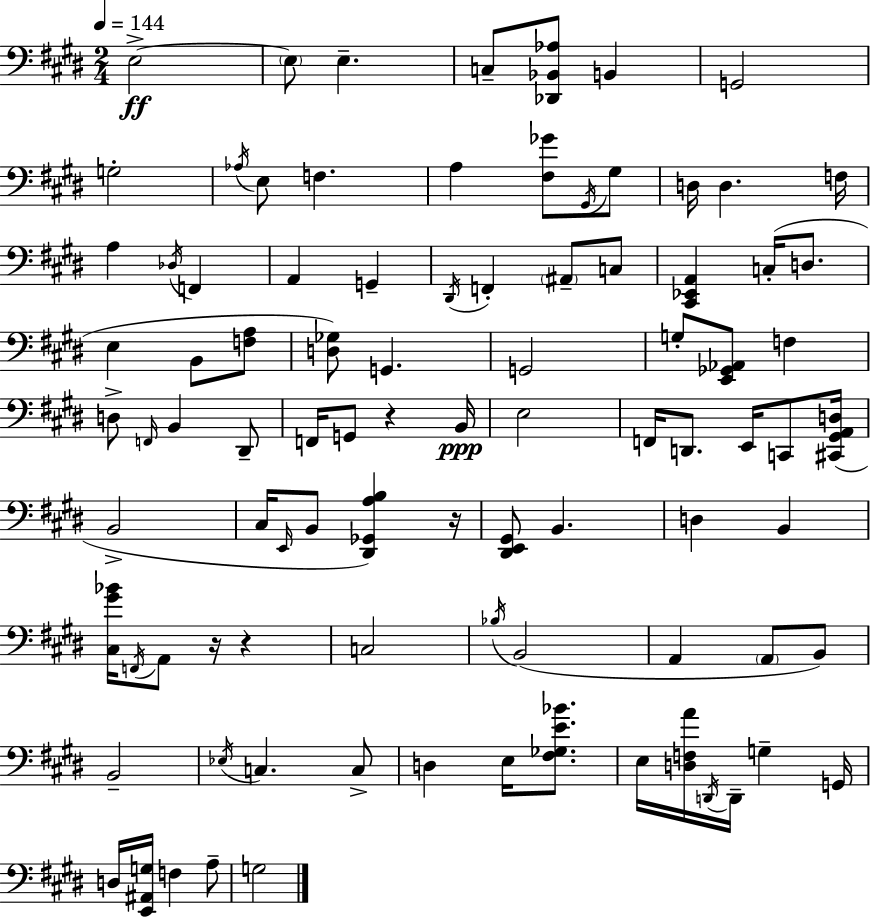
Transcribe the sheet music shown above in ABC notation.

X:1
T:
M:2/4
L:1/8
Q:1/4=144
K:E clef=bass
!ff!!accent!E,4- | E, !tenuto!E,3 | !tenuto!=C, [_D,,_B,,_A,] =B,,2 | =G,,4 |
.=G,4 | {/_A,/2} E, =F,3 | A,2 [F,_G] {/^G,,/2} ^G, | =D,/2 =D,3 =F,/2 |
A,2 {/_D,/2} =F,,2 | A,,2 !tenuto!=G,,2 | {/D,,/2} .=F,,2 !tenuto!^A,, =C, | [C,,_E,,A,,]2 (.=C,/2 =D,3/2 |
E,2 B,, [=F,A,] | [=D,_G,]) =G,,3 | =G,,4 | .=G, [E,,_G,,_A,,] =F,2 |
!accent!=D, {=F,,/2} B,,2 !tenuto!^D,, | =F,,/2 =G,, z2 !ppp!B,,/2 | E,4 | =F,,/2 =D,,3/2 E,,/2 =C,, ([^C,,G,,A,,=D,]/2 |
!accent!B,,4 | C,/2 {E,,/2} B,, [D,,_G,,A,B,]2) z/2 | [D,,E,,G,,] B,,3 | =D,2 B,,2 |
[C,G_B]/2 {/=F,,/2} A,, z/2 z2 | =C,4 | {/_B,/2} (=B,,4 | A,,2 A,, B,,) |
!tenuto!B,,4 | {/_E,/2} =C,3 !accent!=C, | =D,2 E,/2 [F,_G,E_B]3/2 | E,/2 [=D,=F,A]/2 {/=D,,/2} !tenuto!=D,,/2 !tenuto!=G,2 =G,,/2 |
=D,/2 [E,,^A,,=G,]/2 =F,2 !tenuto!=A, | =G,4 |]